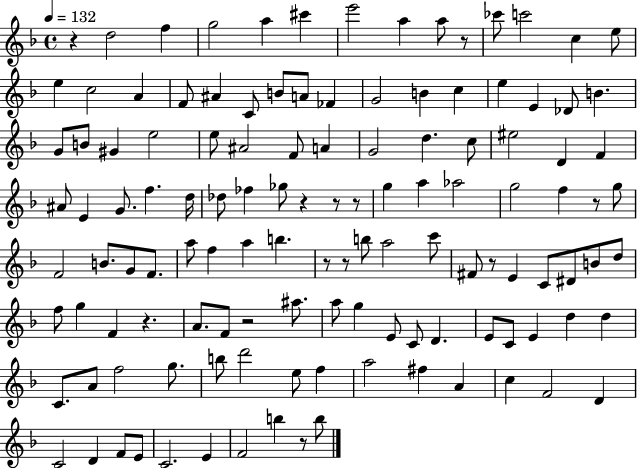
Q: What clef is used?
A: treble